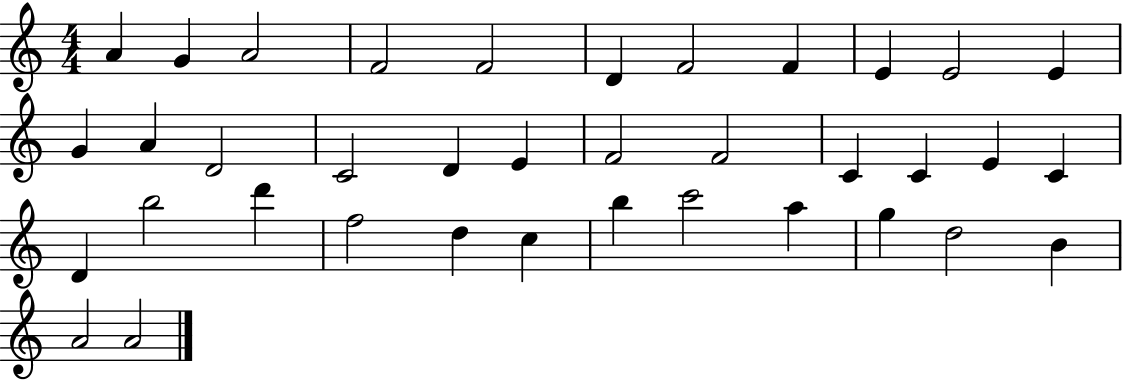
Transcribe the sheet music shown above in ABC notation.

X:1
T:
M:4/4
L:1/8
K:C
A2 G2 A4 | F4 F4 | D2 F4 F2 | E2 E4 E2 |
G2 A2 D4 | C4 D2 E2 | F4 F4 | C2 C2 E2 C2 |
D2 b4 d'2 | f4 d2 c2 | b2 c'4 a2 | g2 d4 B2 |
A4 A4 |]